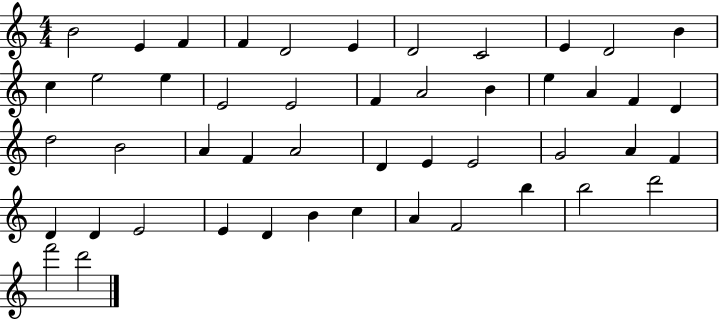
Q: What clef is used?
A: treble